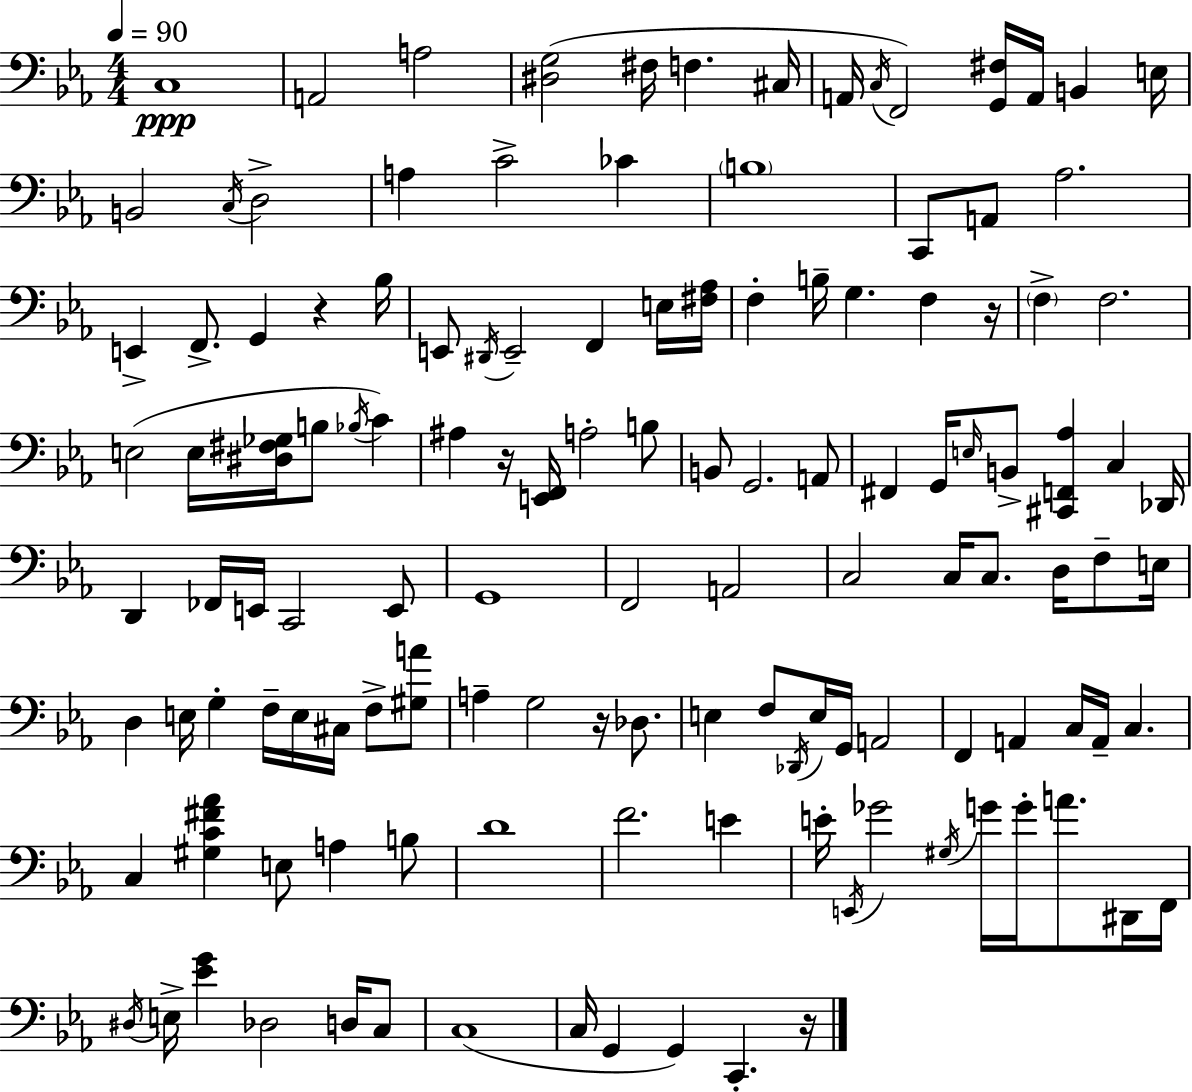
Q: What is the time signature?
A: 4/4